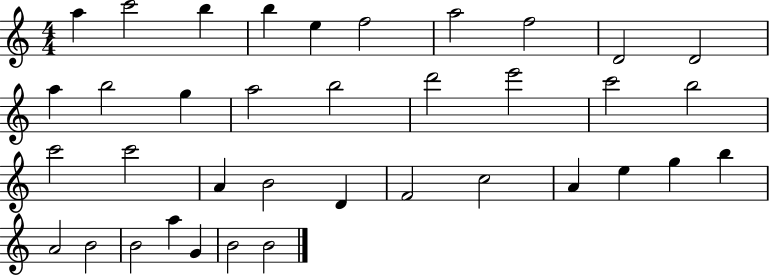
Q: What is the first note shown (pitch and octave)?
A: A5